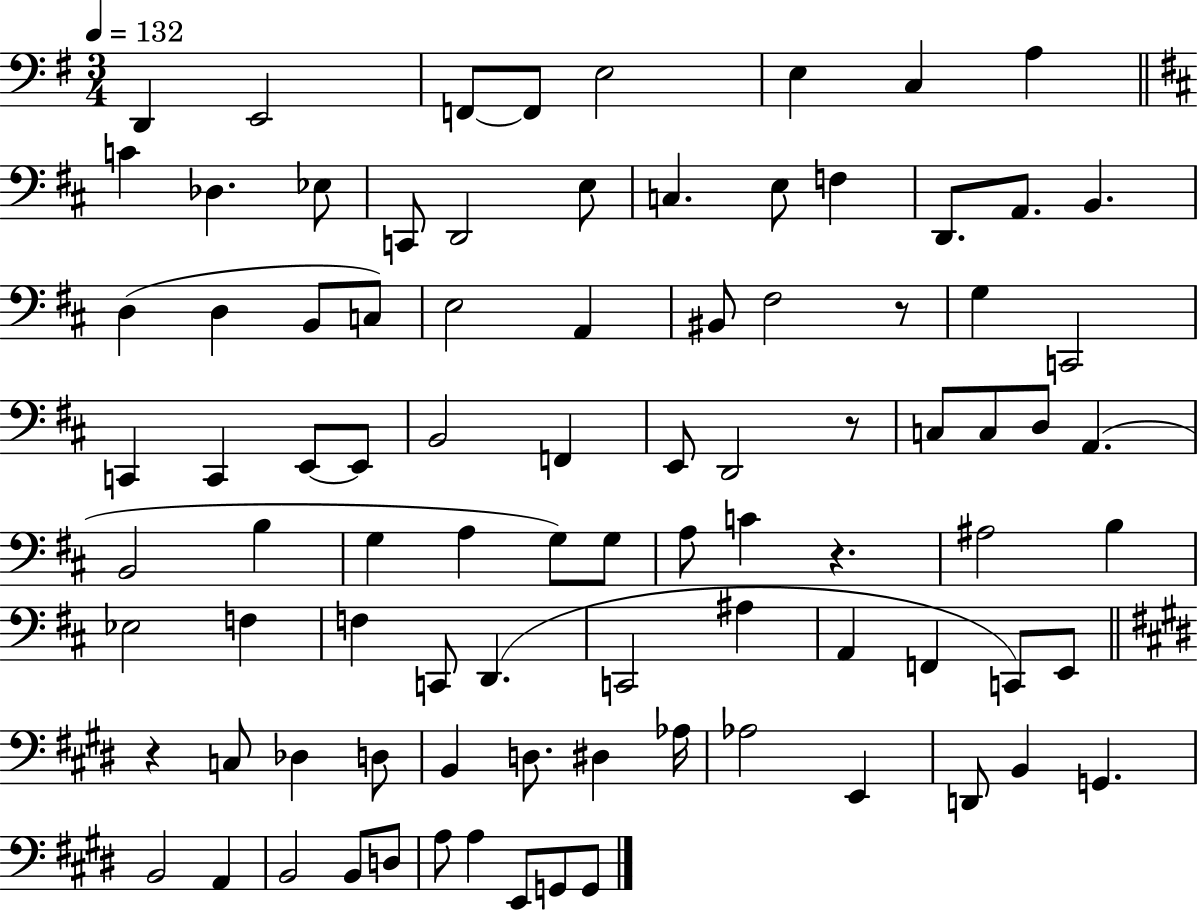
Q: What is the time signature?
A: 3/4